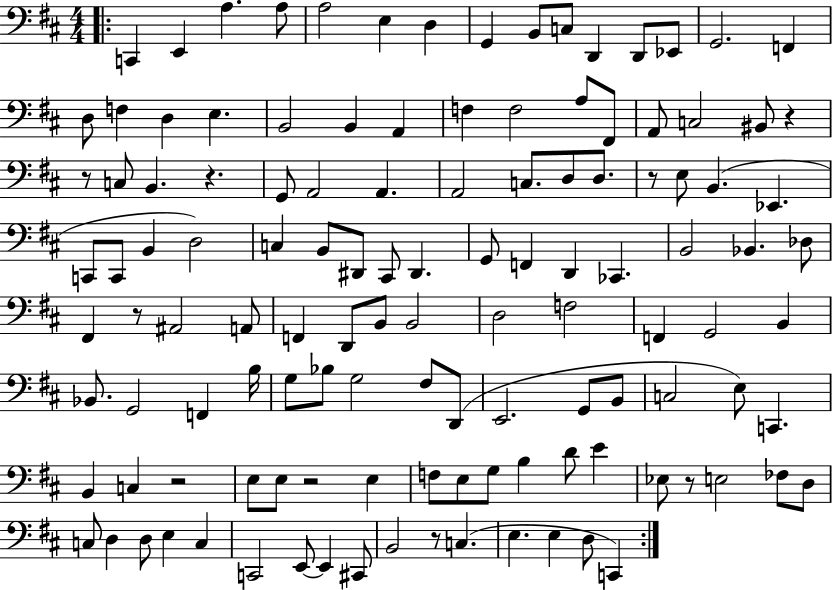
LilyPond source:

{
  \clef bass
  \numericTimeSignature
  \time 4/4
  \key d \major
  \repeat volta 2 { \bar ".|:" c,4 e,4 a4. a8 | a2 e4 d4 | g,4 b,8 c8 d,4 d,8 ees,8 | g,2. f,4 | \break d8 f4 d4 e4. | b,2 b,4 a,4 | f4 f2 a8 fis,8 | a,8 c2 bis,8 r4 | \break r8 c8 b,4. r4. | g,8 a,2 a,4. | a,2 c8. d8 d8. | r8 e8 b,4.( ees,4. | \break c,8 c,8 b,4 d2) | c4 b,8 dis,8 cis,8 dis,4. | g,8 f,4 d,4 ces,4. | b,2 bes,4. des8 | \break fis,4 r8 ais,2 a,8 | f,4 d,8 b,8 b,2 | d2 f2 | f,4 g,2 b,4 | \break bes,8. g,2 f,4 b16 | g8 bes8 g2 fis8 d,8( | e,2. g,8 b,8 | c2 e8) c,4. | \break b,4 c4 r2 | e8 e8 r2 e4 | f8 e8 g8 b4 d'8 e'4 | ees8 r8 e2 fes8 d8 | \break c8 d4 d8 e4 c4 | c,2 e,8~ e,4 cis,8 | b,2 r8 c4.( | e4. e4 d8 c,4) | \break }
}